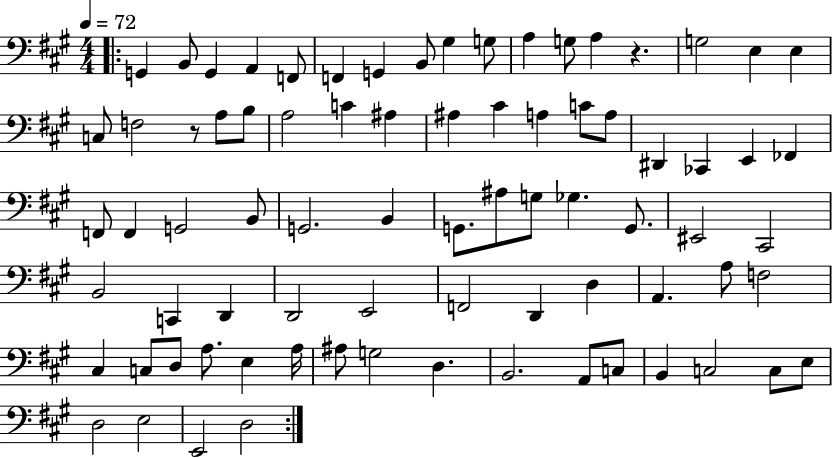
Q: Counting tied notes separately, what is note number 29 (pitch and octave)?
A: D#2